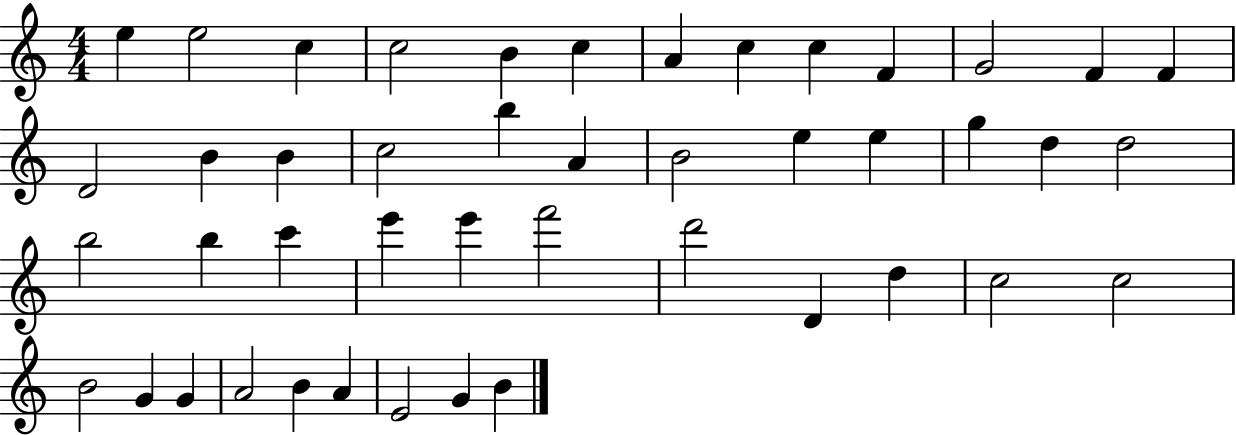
{
  \clef treble
  \numericTimeSignature
  \time 4/4
  \key c \major
  e''4 e''2 c''4 | c''2 b'4 c''4 | a'4 c''4 c''4 f'4 | g'2 f'4 f'4 | \break d'2 b'4 b'4 | c''2 b''4 a'4 | b'2 e''4 e''4 | g''4 d''4 d''2 | \break b''2 b''4 c'''4 | e'''4 e'''4 f'''2 | d'''2 d'4 d''4 | c''2 c''2 | \break b'2 g'4 g'4 | a'2 b'4 a'4 | e'2 g'4 b'4 | \bar "|."
}